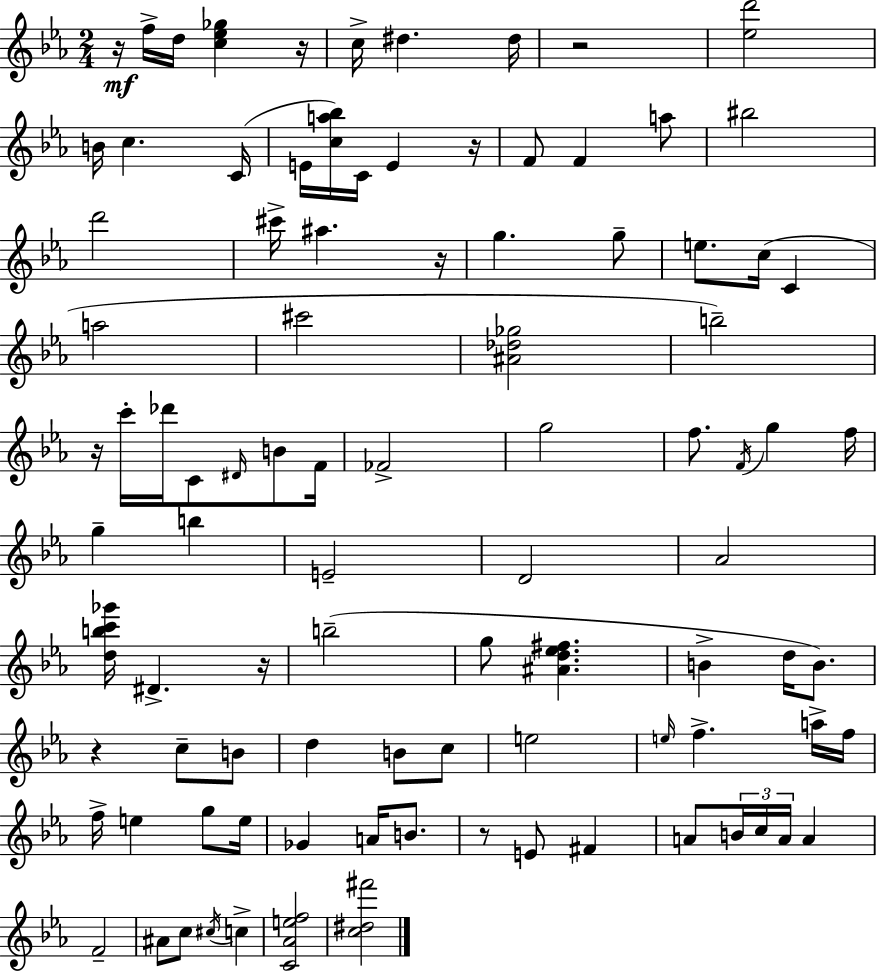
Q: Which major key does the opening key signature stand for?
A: Eb major